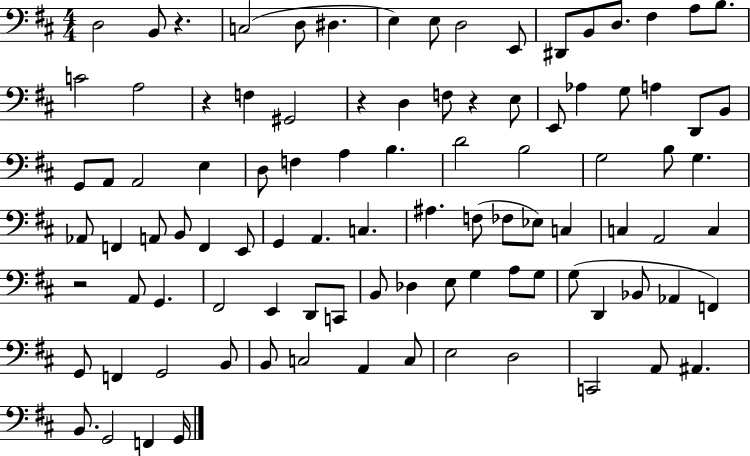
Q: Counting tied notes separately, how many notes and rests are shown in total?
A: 97